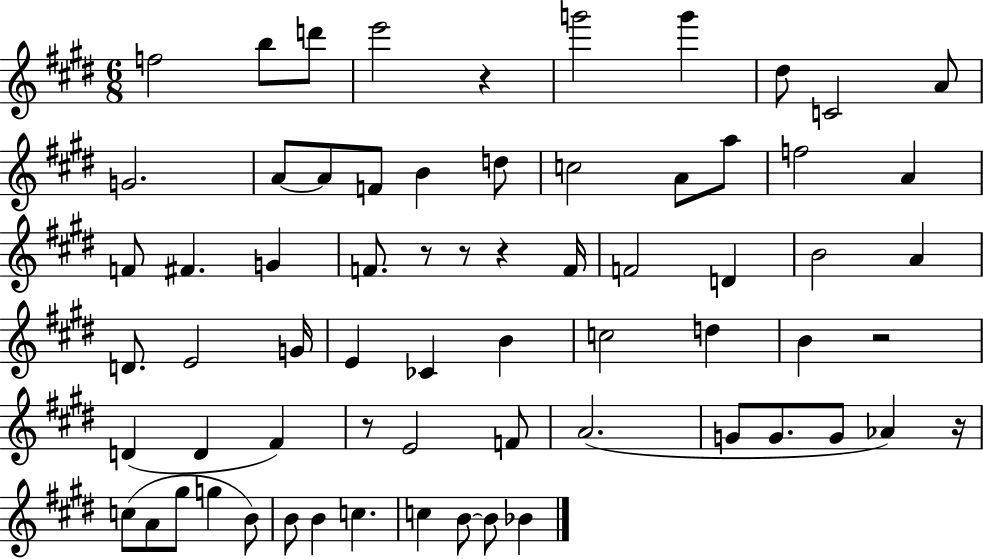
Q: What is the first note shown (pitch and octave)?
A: F5